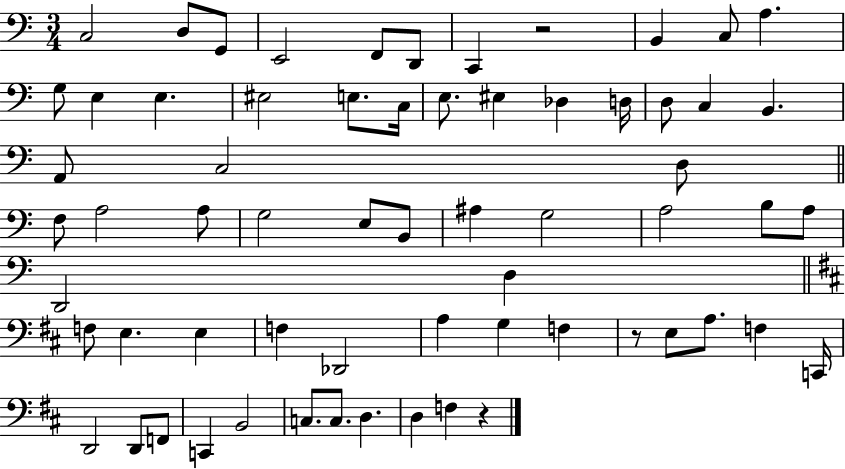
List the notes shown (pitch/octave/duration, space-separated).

C3/h D3/e G2/e E2/h F2/e D2/e C2/q R/h B2/q C3/e A3/q. G3/e E3/q E3/q. E#3/h E3/e. C3/s E3/e. E#3/q Db3/q D3/s D3/e C3/q B2/q. A2/e C3/h D3/e F3/e A3/h A3/e G3/h E3/e B2/e A#3/q G3/h A3/h B3/e A3/e D2/h D3/q F3/e E3/q. E3/q F3/q Db2/h A3/q G3/q F3/q R/e E3/e A3/e. F3/q C2/s D2/h D2/e F2/e C2/q B2/h C3/e. C3/e. D3/q. D3/q F3/q R/q